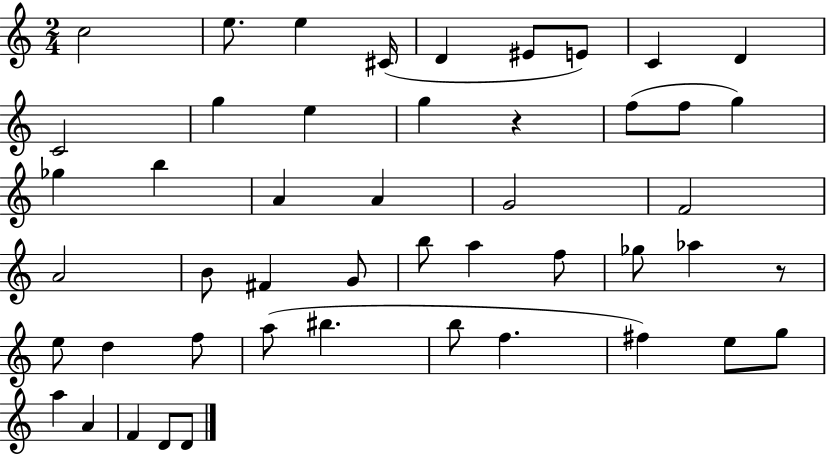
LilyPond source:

{
  \clef treble
  \numericTimeSignature
  \time 2/4
  \key c \major
  c''2 | e''8. e''4 cis'16( | d'4 eis'8 e'8) | c'4 d'4 | \break c'2 | g''4 e''4 | g''4 r4 | f''8( f''8 g''4) | \break ges''4 b''4 | a'4 a'4 | g'2 | f'2 | \break a'2 | b'8 fis'4 g'8 | b''8 a''4 f''8 | ges''8 aes''4 r8 | \break e''8 d''4 f''8 | a''8( bis''4. | b''8 f''4. | fis''4) e''8 g''8 | \break a''4 a'4 | f'4 d'8 d'8 | \bar "|."
}